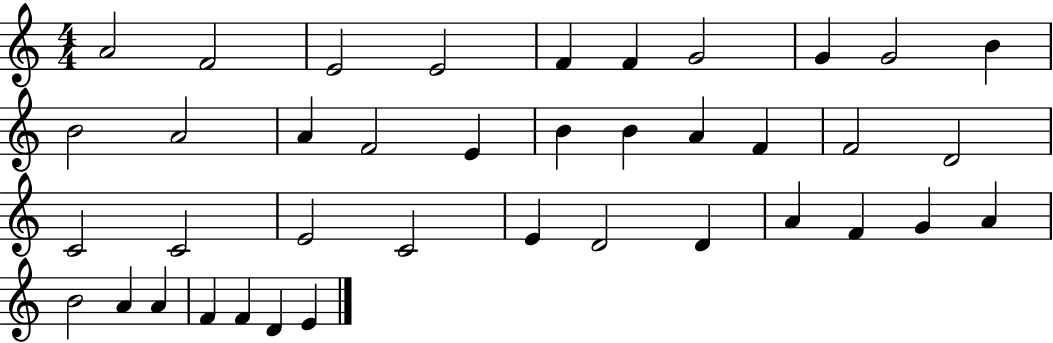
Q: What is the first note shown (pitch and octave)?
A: A4